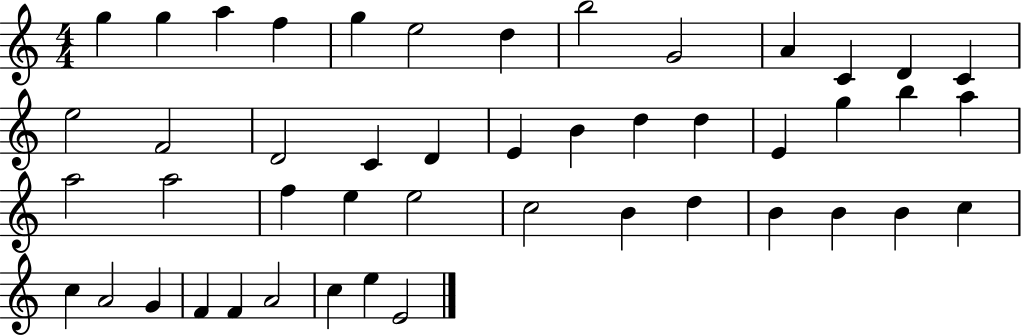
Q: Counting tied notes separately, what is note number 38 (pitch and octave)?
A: C5